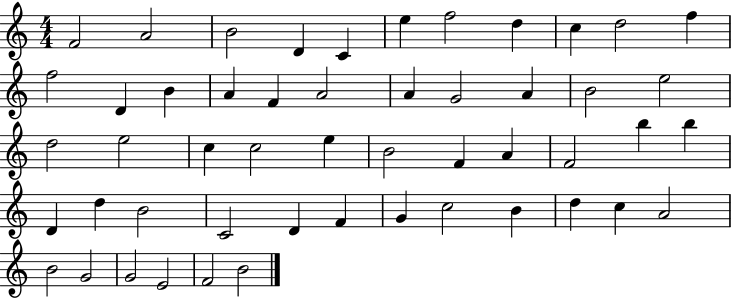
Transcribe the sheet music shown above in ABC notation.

X:1
T:
M:4/4
L:1/8
K:C
F4 A4 | B4 D2 C2 | e2 f4 d2 | c2 d4 f2 |
f4 D2 B2 | A2 F2 A4 | A2 G4 A2 | B4 e4 |
d4 e4 | c2 c4 e2 | B4 F2 A2 | F4 b2 b2 |
D2 d2 B4 | C4 D2 F2 | G2 c4 B2 | d2 c2 A4 |
B4 G4 | G4 E4 | F4 B4 |]